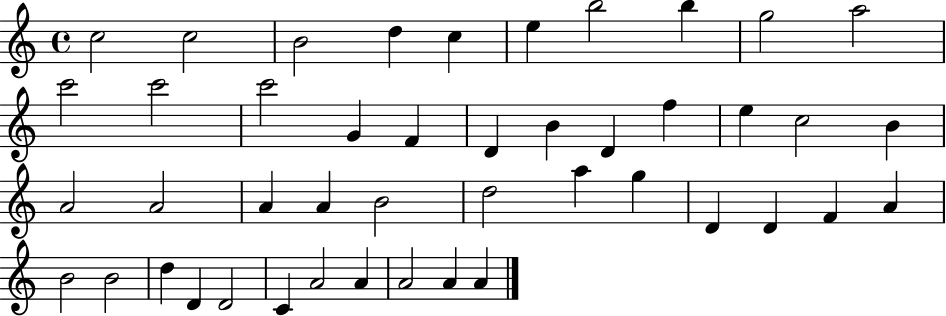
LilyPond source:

{
  \clef treble
  \time 4/4
  \defaultTimeSignature
  \key c \major
  c''2 c''2 | b'2 d''4 c''4 | e''4 b''2 b''4 | g''2 a''2 | \break c'''2 c'''2 | c'''2 g'4 f'4 | d'4 b'4 d'4 f''4 | e''4 c''2 b'4 | \break a'2 a'2 | a'4 a'4 b'2 | d''2 a''4 g''4 | d'4 d'4 f'4 a'4 | \break b'2 b'2 | d''4 d'4 d'2 | c'4 a'2 a'4 | a'2 a'4 a'4 | \break \bar "|."
}